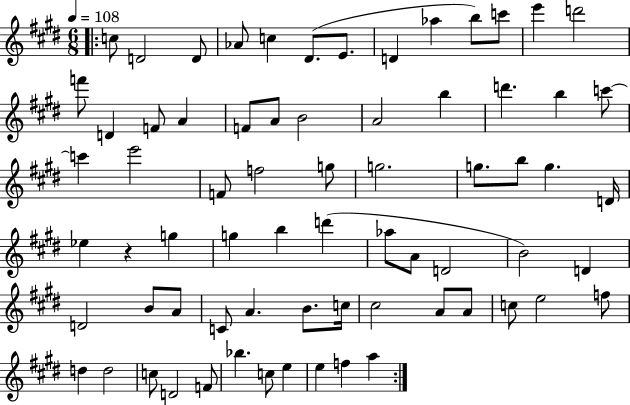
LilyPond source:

{
  \clef treble
  \numericTimeSignature
  \time 6/8
  \key e \major
  \tempo 4 = 108
  \repeat volta 2 { \bar ".|:" c''8 d'2 d'8 | aes'8 c''4 dis'8.( e'8. | d'4 aes''4 b''8) c'''8 | e'''4 d'''2 | \break f'''8 d'4 f'8 a'4 | f'8 a'8 b'2 | a'2 b''4 | d'''4. b''4 c'''8~ | \break c'''4 e'''2 | f'8 f''2 g''8 | g''2. | g''8. b''8 g''4. d'16 | \break ees''4 r4 g''4 | g''4 b''4 d'''4( | aes''8 a'8 d'2 | b'2) d'4 | \break d'2 b'8 a'8 | c'8 a'4. b'8. c''16 | cis''2 a'8 a'8 | c''8 e''2 f''8 | \break d''4 d''2 | c''8 d'2 f'8 | bes''4. c''8 e''4 | e''4 f''4 a''4 | \break }
}